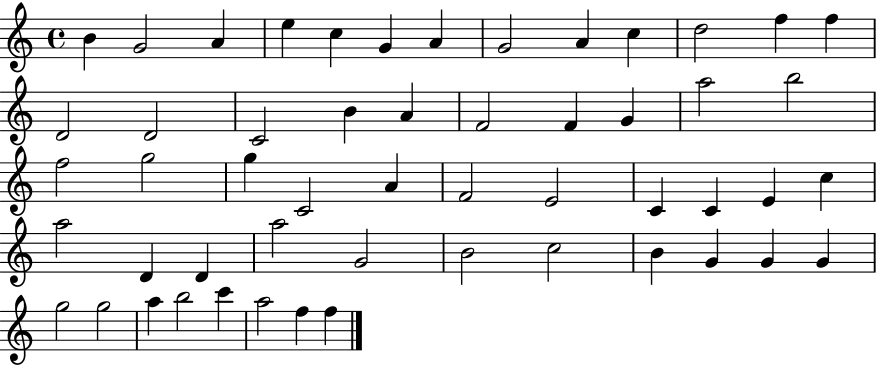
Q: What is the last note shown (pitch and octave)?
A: F5